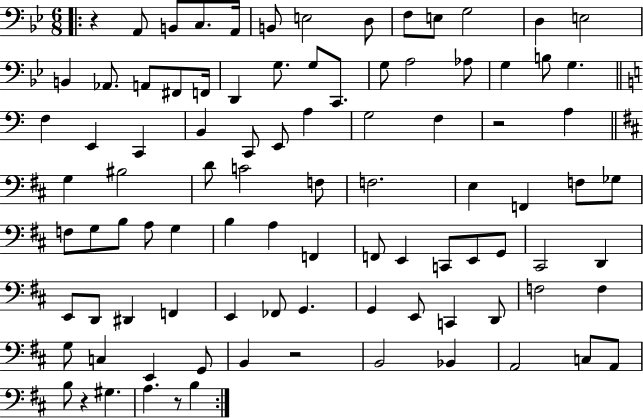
{
  \clef bass
  \numericTimeSignature
  \time 6/8
  \key bes \major
  \repeat volta 2 { \bar ".|:" r4 a,8 b,8 c8. a,16 | b,8 e2 d8 | f8 e8 g2 | d4 e2 | \break b,4 aes,8. a,8 fis,8 f,16 | d,4 g8. g8 c,8. | g8 a2 aes8 | g4 b8 g4. | \break \bar "||" \break \key a \minor f4 e,4 c,4 | b,4 c,8 e,8 a4 | g2 f4 | r2 a4 | \break \bar "||" \break \key d \major g4 bis2 | d'8 c'2 f8 | f2. | e4 f,4 f8 ges8 | \break f8 g8 b8 a8 g4 | b4 a4 f,4 | f,8 e,4 c,8 e,8 g,8 | cis,2 d,4 | \break e,8 d,8 dis,4 f,4 | e,4 fes,8 g,4. | g,4 e,8 c,4 d,8 | f2 f4 | \break g8 c4 e,4 g,8 | b,4 r2 | b,2 bes,4 | a,2 c8 a,8 | \break b8 r4 gis4. | a4. r8 b4 | }
}